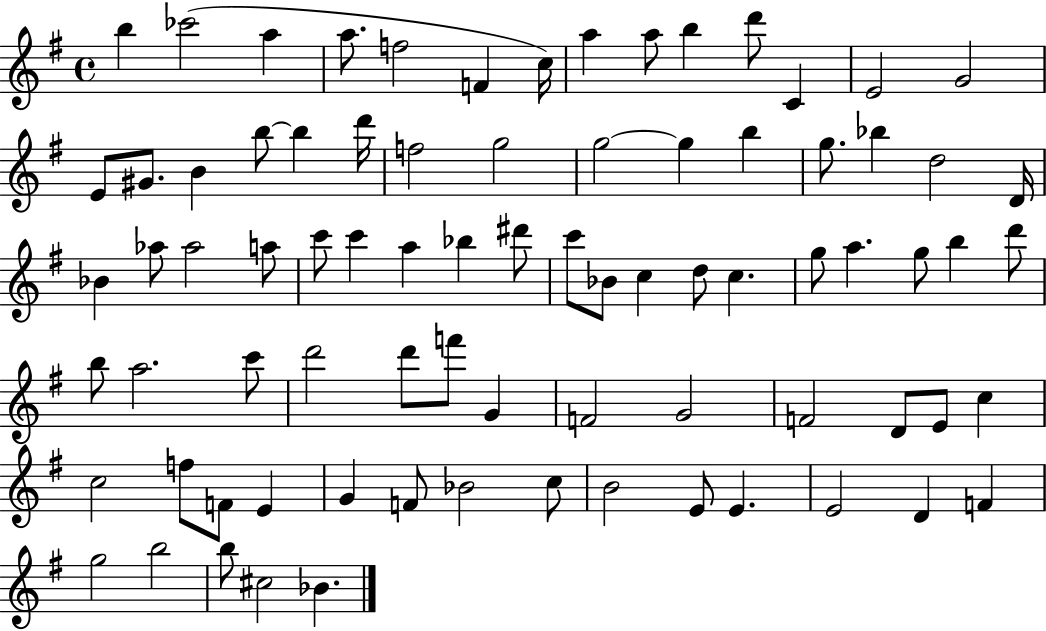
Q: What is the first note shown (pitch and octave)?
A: B5